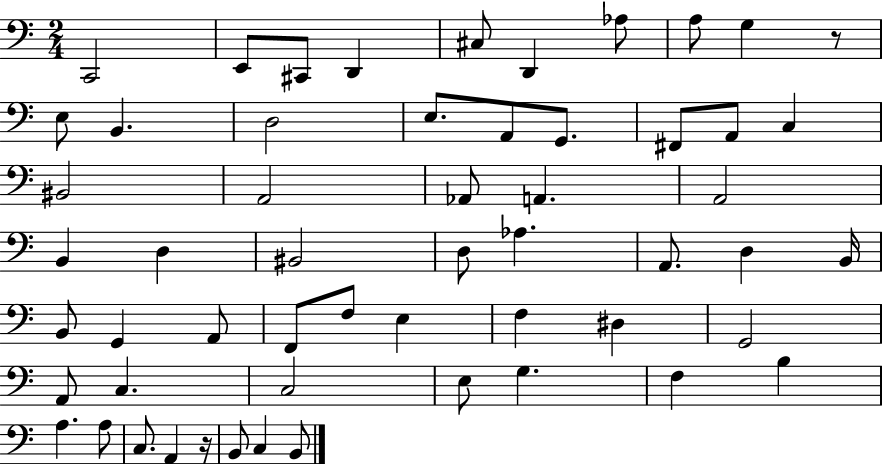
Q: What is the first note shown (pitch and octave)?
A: C2